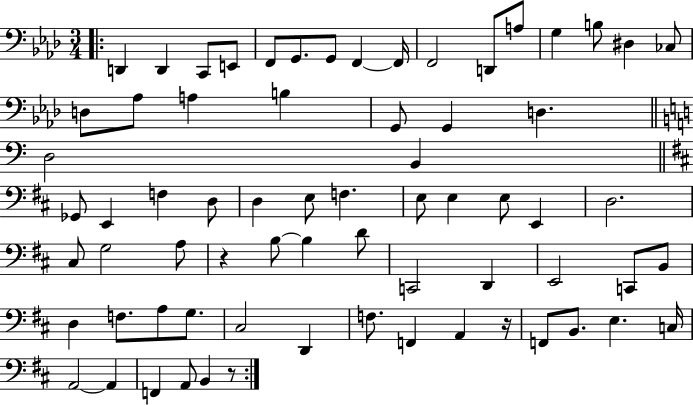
{
  \clef bass
  \numericTimeSignature
  \time 3/4
  \key aes \major
  \repeat volta 2 { \bar ".|:" d,4 d,4 c,8 e,8 | f,8 g,8. g,8 f,4~ f,16 | f,2 d,8 a8 | g4 b8 dis4 ces8 | \break d8 aes8 a4 b4 | g,8 g,4 d4. | \bar "||" \break \key c \major d2 b,4 | \bar "||" \break \key b \minor ges,8 e,4 f4 d8 | d4 e8 f4. | e8 e4 e8 e,4 | d2. | \break cis8 g2 a8 | r4 b8~ b4 d'8 | c,2 d,4 | e,2 c,8 b,8 | \break d4 f8. a8 g8. | cis2 d,4 | f8. f,4 a,4 r16 | f,8 b,8. e4. c16 | \break a,2~ a,4 | f,4 a,8 b,4 r8 | }
}